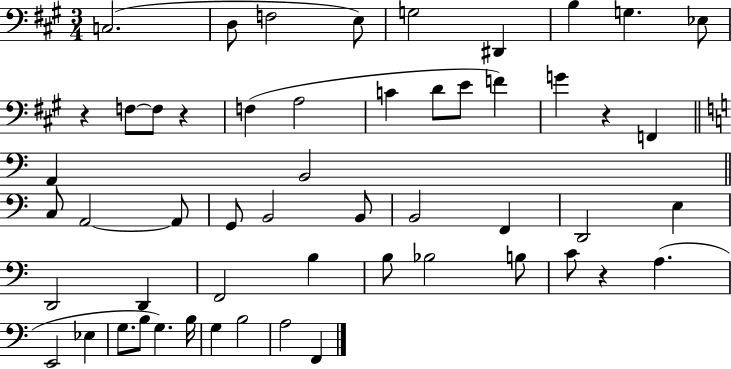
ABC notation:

X:1
T:
M:3/4
L:1/8
K:A clef=bass
(=C,6 | D, =F,4 E,) | =G,4 ^D,,2 | B,2 =G,3 _E, |
z2 =F,- =F, z2 | (=F,2 A,4 | =C2 D E =F2) | =G2 z2 =F,,2 ||
K:Am clef=bass
A,,2 B,,4 ||
K:C clef=bass
C, A,,4- A,, | G,, B,,4 B,, | B,,4 F,,2 | D,,4 E,2 |
D,,4 D,,2 | F,,4 B,2 | B, _B,4 =B, | C z2 (A,3 |
E,,4 _E,2 | G,3/2 B, G,3) B,/2 | G,2 B,4 | A,4 F,,2 |]